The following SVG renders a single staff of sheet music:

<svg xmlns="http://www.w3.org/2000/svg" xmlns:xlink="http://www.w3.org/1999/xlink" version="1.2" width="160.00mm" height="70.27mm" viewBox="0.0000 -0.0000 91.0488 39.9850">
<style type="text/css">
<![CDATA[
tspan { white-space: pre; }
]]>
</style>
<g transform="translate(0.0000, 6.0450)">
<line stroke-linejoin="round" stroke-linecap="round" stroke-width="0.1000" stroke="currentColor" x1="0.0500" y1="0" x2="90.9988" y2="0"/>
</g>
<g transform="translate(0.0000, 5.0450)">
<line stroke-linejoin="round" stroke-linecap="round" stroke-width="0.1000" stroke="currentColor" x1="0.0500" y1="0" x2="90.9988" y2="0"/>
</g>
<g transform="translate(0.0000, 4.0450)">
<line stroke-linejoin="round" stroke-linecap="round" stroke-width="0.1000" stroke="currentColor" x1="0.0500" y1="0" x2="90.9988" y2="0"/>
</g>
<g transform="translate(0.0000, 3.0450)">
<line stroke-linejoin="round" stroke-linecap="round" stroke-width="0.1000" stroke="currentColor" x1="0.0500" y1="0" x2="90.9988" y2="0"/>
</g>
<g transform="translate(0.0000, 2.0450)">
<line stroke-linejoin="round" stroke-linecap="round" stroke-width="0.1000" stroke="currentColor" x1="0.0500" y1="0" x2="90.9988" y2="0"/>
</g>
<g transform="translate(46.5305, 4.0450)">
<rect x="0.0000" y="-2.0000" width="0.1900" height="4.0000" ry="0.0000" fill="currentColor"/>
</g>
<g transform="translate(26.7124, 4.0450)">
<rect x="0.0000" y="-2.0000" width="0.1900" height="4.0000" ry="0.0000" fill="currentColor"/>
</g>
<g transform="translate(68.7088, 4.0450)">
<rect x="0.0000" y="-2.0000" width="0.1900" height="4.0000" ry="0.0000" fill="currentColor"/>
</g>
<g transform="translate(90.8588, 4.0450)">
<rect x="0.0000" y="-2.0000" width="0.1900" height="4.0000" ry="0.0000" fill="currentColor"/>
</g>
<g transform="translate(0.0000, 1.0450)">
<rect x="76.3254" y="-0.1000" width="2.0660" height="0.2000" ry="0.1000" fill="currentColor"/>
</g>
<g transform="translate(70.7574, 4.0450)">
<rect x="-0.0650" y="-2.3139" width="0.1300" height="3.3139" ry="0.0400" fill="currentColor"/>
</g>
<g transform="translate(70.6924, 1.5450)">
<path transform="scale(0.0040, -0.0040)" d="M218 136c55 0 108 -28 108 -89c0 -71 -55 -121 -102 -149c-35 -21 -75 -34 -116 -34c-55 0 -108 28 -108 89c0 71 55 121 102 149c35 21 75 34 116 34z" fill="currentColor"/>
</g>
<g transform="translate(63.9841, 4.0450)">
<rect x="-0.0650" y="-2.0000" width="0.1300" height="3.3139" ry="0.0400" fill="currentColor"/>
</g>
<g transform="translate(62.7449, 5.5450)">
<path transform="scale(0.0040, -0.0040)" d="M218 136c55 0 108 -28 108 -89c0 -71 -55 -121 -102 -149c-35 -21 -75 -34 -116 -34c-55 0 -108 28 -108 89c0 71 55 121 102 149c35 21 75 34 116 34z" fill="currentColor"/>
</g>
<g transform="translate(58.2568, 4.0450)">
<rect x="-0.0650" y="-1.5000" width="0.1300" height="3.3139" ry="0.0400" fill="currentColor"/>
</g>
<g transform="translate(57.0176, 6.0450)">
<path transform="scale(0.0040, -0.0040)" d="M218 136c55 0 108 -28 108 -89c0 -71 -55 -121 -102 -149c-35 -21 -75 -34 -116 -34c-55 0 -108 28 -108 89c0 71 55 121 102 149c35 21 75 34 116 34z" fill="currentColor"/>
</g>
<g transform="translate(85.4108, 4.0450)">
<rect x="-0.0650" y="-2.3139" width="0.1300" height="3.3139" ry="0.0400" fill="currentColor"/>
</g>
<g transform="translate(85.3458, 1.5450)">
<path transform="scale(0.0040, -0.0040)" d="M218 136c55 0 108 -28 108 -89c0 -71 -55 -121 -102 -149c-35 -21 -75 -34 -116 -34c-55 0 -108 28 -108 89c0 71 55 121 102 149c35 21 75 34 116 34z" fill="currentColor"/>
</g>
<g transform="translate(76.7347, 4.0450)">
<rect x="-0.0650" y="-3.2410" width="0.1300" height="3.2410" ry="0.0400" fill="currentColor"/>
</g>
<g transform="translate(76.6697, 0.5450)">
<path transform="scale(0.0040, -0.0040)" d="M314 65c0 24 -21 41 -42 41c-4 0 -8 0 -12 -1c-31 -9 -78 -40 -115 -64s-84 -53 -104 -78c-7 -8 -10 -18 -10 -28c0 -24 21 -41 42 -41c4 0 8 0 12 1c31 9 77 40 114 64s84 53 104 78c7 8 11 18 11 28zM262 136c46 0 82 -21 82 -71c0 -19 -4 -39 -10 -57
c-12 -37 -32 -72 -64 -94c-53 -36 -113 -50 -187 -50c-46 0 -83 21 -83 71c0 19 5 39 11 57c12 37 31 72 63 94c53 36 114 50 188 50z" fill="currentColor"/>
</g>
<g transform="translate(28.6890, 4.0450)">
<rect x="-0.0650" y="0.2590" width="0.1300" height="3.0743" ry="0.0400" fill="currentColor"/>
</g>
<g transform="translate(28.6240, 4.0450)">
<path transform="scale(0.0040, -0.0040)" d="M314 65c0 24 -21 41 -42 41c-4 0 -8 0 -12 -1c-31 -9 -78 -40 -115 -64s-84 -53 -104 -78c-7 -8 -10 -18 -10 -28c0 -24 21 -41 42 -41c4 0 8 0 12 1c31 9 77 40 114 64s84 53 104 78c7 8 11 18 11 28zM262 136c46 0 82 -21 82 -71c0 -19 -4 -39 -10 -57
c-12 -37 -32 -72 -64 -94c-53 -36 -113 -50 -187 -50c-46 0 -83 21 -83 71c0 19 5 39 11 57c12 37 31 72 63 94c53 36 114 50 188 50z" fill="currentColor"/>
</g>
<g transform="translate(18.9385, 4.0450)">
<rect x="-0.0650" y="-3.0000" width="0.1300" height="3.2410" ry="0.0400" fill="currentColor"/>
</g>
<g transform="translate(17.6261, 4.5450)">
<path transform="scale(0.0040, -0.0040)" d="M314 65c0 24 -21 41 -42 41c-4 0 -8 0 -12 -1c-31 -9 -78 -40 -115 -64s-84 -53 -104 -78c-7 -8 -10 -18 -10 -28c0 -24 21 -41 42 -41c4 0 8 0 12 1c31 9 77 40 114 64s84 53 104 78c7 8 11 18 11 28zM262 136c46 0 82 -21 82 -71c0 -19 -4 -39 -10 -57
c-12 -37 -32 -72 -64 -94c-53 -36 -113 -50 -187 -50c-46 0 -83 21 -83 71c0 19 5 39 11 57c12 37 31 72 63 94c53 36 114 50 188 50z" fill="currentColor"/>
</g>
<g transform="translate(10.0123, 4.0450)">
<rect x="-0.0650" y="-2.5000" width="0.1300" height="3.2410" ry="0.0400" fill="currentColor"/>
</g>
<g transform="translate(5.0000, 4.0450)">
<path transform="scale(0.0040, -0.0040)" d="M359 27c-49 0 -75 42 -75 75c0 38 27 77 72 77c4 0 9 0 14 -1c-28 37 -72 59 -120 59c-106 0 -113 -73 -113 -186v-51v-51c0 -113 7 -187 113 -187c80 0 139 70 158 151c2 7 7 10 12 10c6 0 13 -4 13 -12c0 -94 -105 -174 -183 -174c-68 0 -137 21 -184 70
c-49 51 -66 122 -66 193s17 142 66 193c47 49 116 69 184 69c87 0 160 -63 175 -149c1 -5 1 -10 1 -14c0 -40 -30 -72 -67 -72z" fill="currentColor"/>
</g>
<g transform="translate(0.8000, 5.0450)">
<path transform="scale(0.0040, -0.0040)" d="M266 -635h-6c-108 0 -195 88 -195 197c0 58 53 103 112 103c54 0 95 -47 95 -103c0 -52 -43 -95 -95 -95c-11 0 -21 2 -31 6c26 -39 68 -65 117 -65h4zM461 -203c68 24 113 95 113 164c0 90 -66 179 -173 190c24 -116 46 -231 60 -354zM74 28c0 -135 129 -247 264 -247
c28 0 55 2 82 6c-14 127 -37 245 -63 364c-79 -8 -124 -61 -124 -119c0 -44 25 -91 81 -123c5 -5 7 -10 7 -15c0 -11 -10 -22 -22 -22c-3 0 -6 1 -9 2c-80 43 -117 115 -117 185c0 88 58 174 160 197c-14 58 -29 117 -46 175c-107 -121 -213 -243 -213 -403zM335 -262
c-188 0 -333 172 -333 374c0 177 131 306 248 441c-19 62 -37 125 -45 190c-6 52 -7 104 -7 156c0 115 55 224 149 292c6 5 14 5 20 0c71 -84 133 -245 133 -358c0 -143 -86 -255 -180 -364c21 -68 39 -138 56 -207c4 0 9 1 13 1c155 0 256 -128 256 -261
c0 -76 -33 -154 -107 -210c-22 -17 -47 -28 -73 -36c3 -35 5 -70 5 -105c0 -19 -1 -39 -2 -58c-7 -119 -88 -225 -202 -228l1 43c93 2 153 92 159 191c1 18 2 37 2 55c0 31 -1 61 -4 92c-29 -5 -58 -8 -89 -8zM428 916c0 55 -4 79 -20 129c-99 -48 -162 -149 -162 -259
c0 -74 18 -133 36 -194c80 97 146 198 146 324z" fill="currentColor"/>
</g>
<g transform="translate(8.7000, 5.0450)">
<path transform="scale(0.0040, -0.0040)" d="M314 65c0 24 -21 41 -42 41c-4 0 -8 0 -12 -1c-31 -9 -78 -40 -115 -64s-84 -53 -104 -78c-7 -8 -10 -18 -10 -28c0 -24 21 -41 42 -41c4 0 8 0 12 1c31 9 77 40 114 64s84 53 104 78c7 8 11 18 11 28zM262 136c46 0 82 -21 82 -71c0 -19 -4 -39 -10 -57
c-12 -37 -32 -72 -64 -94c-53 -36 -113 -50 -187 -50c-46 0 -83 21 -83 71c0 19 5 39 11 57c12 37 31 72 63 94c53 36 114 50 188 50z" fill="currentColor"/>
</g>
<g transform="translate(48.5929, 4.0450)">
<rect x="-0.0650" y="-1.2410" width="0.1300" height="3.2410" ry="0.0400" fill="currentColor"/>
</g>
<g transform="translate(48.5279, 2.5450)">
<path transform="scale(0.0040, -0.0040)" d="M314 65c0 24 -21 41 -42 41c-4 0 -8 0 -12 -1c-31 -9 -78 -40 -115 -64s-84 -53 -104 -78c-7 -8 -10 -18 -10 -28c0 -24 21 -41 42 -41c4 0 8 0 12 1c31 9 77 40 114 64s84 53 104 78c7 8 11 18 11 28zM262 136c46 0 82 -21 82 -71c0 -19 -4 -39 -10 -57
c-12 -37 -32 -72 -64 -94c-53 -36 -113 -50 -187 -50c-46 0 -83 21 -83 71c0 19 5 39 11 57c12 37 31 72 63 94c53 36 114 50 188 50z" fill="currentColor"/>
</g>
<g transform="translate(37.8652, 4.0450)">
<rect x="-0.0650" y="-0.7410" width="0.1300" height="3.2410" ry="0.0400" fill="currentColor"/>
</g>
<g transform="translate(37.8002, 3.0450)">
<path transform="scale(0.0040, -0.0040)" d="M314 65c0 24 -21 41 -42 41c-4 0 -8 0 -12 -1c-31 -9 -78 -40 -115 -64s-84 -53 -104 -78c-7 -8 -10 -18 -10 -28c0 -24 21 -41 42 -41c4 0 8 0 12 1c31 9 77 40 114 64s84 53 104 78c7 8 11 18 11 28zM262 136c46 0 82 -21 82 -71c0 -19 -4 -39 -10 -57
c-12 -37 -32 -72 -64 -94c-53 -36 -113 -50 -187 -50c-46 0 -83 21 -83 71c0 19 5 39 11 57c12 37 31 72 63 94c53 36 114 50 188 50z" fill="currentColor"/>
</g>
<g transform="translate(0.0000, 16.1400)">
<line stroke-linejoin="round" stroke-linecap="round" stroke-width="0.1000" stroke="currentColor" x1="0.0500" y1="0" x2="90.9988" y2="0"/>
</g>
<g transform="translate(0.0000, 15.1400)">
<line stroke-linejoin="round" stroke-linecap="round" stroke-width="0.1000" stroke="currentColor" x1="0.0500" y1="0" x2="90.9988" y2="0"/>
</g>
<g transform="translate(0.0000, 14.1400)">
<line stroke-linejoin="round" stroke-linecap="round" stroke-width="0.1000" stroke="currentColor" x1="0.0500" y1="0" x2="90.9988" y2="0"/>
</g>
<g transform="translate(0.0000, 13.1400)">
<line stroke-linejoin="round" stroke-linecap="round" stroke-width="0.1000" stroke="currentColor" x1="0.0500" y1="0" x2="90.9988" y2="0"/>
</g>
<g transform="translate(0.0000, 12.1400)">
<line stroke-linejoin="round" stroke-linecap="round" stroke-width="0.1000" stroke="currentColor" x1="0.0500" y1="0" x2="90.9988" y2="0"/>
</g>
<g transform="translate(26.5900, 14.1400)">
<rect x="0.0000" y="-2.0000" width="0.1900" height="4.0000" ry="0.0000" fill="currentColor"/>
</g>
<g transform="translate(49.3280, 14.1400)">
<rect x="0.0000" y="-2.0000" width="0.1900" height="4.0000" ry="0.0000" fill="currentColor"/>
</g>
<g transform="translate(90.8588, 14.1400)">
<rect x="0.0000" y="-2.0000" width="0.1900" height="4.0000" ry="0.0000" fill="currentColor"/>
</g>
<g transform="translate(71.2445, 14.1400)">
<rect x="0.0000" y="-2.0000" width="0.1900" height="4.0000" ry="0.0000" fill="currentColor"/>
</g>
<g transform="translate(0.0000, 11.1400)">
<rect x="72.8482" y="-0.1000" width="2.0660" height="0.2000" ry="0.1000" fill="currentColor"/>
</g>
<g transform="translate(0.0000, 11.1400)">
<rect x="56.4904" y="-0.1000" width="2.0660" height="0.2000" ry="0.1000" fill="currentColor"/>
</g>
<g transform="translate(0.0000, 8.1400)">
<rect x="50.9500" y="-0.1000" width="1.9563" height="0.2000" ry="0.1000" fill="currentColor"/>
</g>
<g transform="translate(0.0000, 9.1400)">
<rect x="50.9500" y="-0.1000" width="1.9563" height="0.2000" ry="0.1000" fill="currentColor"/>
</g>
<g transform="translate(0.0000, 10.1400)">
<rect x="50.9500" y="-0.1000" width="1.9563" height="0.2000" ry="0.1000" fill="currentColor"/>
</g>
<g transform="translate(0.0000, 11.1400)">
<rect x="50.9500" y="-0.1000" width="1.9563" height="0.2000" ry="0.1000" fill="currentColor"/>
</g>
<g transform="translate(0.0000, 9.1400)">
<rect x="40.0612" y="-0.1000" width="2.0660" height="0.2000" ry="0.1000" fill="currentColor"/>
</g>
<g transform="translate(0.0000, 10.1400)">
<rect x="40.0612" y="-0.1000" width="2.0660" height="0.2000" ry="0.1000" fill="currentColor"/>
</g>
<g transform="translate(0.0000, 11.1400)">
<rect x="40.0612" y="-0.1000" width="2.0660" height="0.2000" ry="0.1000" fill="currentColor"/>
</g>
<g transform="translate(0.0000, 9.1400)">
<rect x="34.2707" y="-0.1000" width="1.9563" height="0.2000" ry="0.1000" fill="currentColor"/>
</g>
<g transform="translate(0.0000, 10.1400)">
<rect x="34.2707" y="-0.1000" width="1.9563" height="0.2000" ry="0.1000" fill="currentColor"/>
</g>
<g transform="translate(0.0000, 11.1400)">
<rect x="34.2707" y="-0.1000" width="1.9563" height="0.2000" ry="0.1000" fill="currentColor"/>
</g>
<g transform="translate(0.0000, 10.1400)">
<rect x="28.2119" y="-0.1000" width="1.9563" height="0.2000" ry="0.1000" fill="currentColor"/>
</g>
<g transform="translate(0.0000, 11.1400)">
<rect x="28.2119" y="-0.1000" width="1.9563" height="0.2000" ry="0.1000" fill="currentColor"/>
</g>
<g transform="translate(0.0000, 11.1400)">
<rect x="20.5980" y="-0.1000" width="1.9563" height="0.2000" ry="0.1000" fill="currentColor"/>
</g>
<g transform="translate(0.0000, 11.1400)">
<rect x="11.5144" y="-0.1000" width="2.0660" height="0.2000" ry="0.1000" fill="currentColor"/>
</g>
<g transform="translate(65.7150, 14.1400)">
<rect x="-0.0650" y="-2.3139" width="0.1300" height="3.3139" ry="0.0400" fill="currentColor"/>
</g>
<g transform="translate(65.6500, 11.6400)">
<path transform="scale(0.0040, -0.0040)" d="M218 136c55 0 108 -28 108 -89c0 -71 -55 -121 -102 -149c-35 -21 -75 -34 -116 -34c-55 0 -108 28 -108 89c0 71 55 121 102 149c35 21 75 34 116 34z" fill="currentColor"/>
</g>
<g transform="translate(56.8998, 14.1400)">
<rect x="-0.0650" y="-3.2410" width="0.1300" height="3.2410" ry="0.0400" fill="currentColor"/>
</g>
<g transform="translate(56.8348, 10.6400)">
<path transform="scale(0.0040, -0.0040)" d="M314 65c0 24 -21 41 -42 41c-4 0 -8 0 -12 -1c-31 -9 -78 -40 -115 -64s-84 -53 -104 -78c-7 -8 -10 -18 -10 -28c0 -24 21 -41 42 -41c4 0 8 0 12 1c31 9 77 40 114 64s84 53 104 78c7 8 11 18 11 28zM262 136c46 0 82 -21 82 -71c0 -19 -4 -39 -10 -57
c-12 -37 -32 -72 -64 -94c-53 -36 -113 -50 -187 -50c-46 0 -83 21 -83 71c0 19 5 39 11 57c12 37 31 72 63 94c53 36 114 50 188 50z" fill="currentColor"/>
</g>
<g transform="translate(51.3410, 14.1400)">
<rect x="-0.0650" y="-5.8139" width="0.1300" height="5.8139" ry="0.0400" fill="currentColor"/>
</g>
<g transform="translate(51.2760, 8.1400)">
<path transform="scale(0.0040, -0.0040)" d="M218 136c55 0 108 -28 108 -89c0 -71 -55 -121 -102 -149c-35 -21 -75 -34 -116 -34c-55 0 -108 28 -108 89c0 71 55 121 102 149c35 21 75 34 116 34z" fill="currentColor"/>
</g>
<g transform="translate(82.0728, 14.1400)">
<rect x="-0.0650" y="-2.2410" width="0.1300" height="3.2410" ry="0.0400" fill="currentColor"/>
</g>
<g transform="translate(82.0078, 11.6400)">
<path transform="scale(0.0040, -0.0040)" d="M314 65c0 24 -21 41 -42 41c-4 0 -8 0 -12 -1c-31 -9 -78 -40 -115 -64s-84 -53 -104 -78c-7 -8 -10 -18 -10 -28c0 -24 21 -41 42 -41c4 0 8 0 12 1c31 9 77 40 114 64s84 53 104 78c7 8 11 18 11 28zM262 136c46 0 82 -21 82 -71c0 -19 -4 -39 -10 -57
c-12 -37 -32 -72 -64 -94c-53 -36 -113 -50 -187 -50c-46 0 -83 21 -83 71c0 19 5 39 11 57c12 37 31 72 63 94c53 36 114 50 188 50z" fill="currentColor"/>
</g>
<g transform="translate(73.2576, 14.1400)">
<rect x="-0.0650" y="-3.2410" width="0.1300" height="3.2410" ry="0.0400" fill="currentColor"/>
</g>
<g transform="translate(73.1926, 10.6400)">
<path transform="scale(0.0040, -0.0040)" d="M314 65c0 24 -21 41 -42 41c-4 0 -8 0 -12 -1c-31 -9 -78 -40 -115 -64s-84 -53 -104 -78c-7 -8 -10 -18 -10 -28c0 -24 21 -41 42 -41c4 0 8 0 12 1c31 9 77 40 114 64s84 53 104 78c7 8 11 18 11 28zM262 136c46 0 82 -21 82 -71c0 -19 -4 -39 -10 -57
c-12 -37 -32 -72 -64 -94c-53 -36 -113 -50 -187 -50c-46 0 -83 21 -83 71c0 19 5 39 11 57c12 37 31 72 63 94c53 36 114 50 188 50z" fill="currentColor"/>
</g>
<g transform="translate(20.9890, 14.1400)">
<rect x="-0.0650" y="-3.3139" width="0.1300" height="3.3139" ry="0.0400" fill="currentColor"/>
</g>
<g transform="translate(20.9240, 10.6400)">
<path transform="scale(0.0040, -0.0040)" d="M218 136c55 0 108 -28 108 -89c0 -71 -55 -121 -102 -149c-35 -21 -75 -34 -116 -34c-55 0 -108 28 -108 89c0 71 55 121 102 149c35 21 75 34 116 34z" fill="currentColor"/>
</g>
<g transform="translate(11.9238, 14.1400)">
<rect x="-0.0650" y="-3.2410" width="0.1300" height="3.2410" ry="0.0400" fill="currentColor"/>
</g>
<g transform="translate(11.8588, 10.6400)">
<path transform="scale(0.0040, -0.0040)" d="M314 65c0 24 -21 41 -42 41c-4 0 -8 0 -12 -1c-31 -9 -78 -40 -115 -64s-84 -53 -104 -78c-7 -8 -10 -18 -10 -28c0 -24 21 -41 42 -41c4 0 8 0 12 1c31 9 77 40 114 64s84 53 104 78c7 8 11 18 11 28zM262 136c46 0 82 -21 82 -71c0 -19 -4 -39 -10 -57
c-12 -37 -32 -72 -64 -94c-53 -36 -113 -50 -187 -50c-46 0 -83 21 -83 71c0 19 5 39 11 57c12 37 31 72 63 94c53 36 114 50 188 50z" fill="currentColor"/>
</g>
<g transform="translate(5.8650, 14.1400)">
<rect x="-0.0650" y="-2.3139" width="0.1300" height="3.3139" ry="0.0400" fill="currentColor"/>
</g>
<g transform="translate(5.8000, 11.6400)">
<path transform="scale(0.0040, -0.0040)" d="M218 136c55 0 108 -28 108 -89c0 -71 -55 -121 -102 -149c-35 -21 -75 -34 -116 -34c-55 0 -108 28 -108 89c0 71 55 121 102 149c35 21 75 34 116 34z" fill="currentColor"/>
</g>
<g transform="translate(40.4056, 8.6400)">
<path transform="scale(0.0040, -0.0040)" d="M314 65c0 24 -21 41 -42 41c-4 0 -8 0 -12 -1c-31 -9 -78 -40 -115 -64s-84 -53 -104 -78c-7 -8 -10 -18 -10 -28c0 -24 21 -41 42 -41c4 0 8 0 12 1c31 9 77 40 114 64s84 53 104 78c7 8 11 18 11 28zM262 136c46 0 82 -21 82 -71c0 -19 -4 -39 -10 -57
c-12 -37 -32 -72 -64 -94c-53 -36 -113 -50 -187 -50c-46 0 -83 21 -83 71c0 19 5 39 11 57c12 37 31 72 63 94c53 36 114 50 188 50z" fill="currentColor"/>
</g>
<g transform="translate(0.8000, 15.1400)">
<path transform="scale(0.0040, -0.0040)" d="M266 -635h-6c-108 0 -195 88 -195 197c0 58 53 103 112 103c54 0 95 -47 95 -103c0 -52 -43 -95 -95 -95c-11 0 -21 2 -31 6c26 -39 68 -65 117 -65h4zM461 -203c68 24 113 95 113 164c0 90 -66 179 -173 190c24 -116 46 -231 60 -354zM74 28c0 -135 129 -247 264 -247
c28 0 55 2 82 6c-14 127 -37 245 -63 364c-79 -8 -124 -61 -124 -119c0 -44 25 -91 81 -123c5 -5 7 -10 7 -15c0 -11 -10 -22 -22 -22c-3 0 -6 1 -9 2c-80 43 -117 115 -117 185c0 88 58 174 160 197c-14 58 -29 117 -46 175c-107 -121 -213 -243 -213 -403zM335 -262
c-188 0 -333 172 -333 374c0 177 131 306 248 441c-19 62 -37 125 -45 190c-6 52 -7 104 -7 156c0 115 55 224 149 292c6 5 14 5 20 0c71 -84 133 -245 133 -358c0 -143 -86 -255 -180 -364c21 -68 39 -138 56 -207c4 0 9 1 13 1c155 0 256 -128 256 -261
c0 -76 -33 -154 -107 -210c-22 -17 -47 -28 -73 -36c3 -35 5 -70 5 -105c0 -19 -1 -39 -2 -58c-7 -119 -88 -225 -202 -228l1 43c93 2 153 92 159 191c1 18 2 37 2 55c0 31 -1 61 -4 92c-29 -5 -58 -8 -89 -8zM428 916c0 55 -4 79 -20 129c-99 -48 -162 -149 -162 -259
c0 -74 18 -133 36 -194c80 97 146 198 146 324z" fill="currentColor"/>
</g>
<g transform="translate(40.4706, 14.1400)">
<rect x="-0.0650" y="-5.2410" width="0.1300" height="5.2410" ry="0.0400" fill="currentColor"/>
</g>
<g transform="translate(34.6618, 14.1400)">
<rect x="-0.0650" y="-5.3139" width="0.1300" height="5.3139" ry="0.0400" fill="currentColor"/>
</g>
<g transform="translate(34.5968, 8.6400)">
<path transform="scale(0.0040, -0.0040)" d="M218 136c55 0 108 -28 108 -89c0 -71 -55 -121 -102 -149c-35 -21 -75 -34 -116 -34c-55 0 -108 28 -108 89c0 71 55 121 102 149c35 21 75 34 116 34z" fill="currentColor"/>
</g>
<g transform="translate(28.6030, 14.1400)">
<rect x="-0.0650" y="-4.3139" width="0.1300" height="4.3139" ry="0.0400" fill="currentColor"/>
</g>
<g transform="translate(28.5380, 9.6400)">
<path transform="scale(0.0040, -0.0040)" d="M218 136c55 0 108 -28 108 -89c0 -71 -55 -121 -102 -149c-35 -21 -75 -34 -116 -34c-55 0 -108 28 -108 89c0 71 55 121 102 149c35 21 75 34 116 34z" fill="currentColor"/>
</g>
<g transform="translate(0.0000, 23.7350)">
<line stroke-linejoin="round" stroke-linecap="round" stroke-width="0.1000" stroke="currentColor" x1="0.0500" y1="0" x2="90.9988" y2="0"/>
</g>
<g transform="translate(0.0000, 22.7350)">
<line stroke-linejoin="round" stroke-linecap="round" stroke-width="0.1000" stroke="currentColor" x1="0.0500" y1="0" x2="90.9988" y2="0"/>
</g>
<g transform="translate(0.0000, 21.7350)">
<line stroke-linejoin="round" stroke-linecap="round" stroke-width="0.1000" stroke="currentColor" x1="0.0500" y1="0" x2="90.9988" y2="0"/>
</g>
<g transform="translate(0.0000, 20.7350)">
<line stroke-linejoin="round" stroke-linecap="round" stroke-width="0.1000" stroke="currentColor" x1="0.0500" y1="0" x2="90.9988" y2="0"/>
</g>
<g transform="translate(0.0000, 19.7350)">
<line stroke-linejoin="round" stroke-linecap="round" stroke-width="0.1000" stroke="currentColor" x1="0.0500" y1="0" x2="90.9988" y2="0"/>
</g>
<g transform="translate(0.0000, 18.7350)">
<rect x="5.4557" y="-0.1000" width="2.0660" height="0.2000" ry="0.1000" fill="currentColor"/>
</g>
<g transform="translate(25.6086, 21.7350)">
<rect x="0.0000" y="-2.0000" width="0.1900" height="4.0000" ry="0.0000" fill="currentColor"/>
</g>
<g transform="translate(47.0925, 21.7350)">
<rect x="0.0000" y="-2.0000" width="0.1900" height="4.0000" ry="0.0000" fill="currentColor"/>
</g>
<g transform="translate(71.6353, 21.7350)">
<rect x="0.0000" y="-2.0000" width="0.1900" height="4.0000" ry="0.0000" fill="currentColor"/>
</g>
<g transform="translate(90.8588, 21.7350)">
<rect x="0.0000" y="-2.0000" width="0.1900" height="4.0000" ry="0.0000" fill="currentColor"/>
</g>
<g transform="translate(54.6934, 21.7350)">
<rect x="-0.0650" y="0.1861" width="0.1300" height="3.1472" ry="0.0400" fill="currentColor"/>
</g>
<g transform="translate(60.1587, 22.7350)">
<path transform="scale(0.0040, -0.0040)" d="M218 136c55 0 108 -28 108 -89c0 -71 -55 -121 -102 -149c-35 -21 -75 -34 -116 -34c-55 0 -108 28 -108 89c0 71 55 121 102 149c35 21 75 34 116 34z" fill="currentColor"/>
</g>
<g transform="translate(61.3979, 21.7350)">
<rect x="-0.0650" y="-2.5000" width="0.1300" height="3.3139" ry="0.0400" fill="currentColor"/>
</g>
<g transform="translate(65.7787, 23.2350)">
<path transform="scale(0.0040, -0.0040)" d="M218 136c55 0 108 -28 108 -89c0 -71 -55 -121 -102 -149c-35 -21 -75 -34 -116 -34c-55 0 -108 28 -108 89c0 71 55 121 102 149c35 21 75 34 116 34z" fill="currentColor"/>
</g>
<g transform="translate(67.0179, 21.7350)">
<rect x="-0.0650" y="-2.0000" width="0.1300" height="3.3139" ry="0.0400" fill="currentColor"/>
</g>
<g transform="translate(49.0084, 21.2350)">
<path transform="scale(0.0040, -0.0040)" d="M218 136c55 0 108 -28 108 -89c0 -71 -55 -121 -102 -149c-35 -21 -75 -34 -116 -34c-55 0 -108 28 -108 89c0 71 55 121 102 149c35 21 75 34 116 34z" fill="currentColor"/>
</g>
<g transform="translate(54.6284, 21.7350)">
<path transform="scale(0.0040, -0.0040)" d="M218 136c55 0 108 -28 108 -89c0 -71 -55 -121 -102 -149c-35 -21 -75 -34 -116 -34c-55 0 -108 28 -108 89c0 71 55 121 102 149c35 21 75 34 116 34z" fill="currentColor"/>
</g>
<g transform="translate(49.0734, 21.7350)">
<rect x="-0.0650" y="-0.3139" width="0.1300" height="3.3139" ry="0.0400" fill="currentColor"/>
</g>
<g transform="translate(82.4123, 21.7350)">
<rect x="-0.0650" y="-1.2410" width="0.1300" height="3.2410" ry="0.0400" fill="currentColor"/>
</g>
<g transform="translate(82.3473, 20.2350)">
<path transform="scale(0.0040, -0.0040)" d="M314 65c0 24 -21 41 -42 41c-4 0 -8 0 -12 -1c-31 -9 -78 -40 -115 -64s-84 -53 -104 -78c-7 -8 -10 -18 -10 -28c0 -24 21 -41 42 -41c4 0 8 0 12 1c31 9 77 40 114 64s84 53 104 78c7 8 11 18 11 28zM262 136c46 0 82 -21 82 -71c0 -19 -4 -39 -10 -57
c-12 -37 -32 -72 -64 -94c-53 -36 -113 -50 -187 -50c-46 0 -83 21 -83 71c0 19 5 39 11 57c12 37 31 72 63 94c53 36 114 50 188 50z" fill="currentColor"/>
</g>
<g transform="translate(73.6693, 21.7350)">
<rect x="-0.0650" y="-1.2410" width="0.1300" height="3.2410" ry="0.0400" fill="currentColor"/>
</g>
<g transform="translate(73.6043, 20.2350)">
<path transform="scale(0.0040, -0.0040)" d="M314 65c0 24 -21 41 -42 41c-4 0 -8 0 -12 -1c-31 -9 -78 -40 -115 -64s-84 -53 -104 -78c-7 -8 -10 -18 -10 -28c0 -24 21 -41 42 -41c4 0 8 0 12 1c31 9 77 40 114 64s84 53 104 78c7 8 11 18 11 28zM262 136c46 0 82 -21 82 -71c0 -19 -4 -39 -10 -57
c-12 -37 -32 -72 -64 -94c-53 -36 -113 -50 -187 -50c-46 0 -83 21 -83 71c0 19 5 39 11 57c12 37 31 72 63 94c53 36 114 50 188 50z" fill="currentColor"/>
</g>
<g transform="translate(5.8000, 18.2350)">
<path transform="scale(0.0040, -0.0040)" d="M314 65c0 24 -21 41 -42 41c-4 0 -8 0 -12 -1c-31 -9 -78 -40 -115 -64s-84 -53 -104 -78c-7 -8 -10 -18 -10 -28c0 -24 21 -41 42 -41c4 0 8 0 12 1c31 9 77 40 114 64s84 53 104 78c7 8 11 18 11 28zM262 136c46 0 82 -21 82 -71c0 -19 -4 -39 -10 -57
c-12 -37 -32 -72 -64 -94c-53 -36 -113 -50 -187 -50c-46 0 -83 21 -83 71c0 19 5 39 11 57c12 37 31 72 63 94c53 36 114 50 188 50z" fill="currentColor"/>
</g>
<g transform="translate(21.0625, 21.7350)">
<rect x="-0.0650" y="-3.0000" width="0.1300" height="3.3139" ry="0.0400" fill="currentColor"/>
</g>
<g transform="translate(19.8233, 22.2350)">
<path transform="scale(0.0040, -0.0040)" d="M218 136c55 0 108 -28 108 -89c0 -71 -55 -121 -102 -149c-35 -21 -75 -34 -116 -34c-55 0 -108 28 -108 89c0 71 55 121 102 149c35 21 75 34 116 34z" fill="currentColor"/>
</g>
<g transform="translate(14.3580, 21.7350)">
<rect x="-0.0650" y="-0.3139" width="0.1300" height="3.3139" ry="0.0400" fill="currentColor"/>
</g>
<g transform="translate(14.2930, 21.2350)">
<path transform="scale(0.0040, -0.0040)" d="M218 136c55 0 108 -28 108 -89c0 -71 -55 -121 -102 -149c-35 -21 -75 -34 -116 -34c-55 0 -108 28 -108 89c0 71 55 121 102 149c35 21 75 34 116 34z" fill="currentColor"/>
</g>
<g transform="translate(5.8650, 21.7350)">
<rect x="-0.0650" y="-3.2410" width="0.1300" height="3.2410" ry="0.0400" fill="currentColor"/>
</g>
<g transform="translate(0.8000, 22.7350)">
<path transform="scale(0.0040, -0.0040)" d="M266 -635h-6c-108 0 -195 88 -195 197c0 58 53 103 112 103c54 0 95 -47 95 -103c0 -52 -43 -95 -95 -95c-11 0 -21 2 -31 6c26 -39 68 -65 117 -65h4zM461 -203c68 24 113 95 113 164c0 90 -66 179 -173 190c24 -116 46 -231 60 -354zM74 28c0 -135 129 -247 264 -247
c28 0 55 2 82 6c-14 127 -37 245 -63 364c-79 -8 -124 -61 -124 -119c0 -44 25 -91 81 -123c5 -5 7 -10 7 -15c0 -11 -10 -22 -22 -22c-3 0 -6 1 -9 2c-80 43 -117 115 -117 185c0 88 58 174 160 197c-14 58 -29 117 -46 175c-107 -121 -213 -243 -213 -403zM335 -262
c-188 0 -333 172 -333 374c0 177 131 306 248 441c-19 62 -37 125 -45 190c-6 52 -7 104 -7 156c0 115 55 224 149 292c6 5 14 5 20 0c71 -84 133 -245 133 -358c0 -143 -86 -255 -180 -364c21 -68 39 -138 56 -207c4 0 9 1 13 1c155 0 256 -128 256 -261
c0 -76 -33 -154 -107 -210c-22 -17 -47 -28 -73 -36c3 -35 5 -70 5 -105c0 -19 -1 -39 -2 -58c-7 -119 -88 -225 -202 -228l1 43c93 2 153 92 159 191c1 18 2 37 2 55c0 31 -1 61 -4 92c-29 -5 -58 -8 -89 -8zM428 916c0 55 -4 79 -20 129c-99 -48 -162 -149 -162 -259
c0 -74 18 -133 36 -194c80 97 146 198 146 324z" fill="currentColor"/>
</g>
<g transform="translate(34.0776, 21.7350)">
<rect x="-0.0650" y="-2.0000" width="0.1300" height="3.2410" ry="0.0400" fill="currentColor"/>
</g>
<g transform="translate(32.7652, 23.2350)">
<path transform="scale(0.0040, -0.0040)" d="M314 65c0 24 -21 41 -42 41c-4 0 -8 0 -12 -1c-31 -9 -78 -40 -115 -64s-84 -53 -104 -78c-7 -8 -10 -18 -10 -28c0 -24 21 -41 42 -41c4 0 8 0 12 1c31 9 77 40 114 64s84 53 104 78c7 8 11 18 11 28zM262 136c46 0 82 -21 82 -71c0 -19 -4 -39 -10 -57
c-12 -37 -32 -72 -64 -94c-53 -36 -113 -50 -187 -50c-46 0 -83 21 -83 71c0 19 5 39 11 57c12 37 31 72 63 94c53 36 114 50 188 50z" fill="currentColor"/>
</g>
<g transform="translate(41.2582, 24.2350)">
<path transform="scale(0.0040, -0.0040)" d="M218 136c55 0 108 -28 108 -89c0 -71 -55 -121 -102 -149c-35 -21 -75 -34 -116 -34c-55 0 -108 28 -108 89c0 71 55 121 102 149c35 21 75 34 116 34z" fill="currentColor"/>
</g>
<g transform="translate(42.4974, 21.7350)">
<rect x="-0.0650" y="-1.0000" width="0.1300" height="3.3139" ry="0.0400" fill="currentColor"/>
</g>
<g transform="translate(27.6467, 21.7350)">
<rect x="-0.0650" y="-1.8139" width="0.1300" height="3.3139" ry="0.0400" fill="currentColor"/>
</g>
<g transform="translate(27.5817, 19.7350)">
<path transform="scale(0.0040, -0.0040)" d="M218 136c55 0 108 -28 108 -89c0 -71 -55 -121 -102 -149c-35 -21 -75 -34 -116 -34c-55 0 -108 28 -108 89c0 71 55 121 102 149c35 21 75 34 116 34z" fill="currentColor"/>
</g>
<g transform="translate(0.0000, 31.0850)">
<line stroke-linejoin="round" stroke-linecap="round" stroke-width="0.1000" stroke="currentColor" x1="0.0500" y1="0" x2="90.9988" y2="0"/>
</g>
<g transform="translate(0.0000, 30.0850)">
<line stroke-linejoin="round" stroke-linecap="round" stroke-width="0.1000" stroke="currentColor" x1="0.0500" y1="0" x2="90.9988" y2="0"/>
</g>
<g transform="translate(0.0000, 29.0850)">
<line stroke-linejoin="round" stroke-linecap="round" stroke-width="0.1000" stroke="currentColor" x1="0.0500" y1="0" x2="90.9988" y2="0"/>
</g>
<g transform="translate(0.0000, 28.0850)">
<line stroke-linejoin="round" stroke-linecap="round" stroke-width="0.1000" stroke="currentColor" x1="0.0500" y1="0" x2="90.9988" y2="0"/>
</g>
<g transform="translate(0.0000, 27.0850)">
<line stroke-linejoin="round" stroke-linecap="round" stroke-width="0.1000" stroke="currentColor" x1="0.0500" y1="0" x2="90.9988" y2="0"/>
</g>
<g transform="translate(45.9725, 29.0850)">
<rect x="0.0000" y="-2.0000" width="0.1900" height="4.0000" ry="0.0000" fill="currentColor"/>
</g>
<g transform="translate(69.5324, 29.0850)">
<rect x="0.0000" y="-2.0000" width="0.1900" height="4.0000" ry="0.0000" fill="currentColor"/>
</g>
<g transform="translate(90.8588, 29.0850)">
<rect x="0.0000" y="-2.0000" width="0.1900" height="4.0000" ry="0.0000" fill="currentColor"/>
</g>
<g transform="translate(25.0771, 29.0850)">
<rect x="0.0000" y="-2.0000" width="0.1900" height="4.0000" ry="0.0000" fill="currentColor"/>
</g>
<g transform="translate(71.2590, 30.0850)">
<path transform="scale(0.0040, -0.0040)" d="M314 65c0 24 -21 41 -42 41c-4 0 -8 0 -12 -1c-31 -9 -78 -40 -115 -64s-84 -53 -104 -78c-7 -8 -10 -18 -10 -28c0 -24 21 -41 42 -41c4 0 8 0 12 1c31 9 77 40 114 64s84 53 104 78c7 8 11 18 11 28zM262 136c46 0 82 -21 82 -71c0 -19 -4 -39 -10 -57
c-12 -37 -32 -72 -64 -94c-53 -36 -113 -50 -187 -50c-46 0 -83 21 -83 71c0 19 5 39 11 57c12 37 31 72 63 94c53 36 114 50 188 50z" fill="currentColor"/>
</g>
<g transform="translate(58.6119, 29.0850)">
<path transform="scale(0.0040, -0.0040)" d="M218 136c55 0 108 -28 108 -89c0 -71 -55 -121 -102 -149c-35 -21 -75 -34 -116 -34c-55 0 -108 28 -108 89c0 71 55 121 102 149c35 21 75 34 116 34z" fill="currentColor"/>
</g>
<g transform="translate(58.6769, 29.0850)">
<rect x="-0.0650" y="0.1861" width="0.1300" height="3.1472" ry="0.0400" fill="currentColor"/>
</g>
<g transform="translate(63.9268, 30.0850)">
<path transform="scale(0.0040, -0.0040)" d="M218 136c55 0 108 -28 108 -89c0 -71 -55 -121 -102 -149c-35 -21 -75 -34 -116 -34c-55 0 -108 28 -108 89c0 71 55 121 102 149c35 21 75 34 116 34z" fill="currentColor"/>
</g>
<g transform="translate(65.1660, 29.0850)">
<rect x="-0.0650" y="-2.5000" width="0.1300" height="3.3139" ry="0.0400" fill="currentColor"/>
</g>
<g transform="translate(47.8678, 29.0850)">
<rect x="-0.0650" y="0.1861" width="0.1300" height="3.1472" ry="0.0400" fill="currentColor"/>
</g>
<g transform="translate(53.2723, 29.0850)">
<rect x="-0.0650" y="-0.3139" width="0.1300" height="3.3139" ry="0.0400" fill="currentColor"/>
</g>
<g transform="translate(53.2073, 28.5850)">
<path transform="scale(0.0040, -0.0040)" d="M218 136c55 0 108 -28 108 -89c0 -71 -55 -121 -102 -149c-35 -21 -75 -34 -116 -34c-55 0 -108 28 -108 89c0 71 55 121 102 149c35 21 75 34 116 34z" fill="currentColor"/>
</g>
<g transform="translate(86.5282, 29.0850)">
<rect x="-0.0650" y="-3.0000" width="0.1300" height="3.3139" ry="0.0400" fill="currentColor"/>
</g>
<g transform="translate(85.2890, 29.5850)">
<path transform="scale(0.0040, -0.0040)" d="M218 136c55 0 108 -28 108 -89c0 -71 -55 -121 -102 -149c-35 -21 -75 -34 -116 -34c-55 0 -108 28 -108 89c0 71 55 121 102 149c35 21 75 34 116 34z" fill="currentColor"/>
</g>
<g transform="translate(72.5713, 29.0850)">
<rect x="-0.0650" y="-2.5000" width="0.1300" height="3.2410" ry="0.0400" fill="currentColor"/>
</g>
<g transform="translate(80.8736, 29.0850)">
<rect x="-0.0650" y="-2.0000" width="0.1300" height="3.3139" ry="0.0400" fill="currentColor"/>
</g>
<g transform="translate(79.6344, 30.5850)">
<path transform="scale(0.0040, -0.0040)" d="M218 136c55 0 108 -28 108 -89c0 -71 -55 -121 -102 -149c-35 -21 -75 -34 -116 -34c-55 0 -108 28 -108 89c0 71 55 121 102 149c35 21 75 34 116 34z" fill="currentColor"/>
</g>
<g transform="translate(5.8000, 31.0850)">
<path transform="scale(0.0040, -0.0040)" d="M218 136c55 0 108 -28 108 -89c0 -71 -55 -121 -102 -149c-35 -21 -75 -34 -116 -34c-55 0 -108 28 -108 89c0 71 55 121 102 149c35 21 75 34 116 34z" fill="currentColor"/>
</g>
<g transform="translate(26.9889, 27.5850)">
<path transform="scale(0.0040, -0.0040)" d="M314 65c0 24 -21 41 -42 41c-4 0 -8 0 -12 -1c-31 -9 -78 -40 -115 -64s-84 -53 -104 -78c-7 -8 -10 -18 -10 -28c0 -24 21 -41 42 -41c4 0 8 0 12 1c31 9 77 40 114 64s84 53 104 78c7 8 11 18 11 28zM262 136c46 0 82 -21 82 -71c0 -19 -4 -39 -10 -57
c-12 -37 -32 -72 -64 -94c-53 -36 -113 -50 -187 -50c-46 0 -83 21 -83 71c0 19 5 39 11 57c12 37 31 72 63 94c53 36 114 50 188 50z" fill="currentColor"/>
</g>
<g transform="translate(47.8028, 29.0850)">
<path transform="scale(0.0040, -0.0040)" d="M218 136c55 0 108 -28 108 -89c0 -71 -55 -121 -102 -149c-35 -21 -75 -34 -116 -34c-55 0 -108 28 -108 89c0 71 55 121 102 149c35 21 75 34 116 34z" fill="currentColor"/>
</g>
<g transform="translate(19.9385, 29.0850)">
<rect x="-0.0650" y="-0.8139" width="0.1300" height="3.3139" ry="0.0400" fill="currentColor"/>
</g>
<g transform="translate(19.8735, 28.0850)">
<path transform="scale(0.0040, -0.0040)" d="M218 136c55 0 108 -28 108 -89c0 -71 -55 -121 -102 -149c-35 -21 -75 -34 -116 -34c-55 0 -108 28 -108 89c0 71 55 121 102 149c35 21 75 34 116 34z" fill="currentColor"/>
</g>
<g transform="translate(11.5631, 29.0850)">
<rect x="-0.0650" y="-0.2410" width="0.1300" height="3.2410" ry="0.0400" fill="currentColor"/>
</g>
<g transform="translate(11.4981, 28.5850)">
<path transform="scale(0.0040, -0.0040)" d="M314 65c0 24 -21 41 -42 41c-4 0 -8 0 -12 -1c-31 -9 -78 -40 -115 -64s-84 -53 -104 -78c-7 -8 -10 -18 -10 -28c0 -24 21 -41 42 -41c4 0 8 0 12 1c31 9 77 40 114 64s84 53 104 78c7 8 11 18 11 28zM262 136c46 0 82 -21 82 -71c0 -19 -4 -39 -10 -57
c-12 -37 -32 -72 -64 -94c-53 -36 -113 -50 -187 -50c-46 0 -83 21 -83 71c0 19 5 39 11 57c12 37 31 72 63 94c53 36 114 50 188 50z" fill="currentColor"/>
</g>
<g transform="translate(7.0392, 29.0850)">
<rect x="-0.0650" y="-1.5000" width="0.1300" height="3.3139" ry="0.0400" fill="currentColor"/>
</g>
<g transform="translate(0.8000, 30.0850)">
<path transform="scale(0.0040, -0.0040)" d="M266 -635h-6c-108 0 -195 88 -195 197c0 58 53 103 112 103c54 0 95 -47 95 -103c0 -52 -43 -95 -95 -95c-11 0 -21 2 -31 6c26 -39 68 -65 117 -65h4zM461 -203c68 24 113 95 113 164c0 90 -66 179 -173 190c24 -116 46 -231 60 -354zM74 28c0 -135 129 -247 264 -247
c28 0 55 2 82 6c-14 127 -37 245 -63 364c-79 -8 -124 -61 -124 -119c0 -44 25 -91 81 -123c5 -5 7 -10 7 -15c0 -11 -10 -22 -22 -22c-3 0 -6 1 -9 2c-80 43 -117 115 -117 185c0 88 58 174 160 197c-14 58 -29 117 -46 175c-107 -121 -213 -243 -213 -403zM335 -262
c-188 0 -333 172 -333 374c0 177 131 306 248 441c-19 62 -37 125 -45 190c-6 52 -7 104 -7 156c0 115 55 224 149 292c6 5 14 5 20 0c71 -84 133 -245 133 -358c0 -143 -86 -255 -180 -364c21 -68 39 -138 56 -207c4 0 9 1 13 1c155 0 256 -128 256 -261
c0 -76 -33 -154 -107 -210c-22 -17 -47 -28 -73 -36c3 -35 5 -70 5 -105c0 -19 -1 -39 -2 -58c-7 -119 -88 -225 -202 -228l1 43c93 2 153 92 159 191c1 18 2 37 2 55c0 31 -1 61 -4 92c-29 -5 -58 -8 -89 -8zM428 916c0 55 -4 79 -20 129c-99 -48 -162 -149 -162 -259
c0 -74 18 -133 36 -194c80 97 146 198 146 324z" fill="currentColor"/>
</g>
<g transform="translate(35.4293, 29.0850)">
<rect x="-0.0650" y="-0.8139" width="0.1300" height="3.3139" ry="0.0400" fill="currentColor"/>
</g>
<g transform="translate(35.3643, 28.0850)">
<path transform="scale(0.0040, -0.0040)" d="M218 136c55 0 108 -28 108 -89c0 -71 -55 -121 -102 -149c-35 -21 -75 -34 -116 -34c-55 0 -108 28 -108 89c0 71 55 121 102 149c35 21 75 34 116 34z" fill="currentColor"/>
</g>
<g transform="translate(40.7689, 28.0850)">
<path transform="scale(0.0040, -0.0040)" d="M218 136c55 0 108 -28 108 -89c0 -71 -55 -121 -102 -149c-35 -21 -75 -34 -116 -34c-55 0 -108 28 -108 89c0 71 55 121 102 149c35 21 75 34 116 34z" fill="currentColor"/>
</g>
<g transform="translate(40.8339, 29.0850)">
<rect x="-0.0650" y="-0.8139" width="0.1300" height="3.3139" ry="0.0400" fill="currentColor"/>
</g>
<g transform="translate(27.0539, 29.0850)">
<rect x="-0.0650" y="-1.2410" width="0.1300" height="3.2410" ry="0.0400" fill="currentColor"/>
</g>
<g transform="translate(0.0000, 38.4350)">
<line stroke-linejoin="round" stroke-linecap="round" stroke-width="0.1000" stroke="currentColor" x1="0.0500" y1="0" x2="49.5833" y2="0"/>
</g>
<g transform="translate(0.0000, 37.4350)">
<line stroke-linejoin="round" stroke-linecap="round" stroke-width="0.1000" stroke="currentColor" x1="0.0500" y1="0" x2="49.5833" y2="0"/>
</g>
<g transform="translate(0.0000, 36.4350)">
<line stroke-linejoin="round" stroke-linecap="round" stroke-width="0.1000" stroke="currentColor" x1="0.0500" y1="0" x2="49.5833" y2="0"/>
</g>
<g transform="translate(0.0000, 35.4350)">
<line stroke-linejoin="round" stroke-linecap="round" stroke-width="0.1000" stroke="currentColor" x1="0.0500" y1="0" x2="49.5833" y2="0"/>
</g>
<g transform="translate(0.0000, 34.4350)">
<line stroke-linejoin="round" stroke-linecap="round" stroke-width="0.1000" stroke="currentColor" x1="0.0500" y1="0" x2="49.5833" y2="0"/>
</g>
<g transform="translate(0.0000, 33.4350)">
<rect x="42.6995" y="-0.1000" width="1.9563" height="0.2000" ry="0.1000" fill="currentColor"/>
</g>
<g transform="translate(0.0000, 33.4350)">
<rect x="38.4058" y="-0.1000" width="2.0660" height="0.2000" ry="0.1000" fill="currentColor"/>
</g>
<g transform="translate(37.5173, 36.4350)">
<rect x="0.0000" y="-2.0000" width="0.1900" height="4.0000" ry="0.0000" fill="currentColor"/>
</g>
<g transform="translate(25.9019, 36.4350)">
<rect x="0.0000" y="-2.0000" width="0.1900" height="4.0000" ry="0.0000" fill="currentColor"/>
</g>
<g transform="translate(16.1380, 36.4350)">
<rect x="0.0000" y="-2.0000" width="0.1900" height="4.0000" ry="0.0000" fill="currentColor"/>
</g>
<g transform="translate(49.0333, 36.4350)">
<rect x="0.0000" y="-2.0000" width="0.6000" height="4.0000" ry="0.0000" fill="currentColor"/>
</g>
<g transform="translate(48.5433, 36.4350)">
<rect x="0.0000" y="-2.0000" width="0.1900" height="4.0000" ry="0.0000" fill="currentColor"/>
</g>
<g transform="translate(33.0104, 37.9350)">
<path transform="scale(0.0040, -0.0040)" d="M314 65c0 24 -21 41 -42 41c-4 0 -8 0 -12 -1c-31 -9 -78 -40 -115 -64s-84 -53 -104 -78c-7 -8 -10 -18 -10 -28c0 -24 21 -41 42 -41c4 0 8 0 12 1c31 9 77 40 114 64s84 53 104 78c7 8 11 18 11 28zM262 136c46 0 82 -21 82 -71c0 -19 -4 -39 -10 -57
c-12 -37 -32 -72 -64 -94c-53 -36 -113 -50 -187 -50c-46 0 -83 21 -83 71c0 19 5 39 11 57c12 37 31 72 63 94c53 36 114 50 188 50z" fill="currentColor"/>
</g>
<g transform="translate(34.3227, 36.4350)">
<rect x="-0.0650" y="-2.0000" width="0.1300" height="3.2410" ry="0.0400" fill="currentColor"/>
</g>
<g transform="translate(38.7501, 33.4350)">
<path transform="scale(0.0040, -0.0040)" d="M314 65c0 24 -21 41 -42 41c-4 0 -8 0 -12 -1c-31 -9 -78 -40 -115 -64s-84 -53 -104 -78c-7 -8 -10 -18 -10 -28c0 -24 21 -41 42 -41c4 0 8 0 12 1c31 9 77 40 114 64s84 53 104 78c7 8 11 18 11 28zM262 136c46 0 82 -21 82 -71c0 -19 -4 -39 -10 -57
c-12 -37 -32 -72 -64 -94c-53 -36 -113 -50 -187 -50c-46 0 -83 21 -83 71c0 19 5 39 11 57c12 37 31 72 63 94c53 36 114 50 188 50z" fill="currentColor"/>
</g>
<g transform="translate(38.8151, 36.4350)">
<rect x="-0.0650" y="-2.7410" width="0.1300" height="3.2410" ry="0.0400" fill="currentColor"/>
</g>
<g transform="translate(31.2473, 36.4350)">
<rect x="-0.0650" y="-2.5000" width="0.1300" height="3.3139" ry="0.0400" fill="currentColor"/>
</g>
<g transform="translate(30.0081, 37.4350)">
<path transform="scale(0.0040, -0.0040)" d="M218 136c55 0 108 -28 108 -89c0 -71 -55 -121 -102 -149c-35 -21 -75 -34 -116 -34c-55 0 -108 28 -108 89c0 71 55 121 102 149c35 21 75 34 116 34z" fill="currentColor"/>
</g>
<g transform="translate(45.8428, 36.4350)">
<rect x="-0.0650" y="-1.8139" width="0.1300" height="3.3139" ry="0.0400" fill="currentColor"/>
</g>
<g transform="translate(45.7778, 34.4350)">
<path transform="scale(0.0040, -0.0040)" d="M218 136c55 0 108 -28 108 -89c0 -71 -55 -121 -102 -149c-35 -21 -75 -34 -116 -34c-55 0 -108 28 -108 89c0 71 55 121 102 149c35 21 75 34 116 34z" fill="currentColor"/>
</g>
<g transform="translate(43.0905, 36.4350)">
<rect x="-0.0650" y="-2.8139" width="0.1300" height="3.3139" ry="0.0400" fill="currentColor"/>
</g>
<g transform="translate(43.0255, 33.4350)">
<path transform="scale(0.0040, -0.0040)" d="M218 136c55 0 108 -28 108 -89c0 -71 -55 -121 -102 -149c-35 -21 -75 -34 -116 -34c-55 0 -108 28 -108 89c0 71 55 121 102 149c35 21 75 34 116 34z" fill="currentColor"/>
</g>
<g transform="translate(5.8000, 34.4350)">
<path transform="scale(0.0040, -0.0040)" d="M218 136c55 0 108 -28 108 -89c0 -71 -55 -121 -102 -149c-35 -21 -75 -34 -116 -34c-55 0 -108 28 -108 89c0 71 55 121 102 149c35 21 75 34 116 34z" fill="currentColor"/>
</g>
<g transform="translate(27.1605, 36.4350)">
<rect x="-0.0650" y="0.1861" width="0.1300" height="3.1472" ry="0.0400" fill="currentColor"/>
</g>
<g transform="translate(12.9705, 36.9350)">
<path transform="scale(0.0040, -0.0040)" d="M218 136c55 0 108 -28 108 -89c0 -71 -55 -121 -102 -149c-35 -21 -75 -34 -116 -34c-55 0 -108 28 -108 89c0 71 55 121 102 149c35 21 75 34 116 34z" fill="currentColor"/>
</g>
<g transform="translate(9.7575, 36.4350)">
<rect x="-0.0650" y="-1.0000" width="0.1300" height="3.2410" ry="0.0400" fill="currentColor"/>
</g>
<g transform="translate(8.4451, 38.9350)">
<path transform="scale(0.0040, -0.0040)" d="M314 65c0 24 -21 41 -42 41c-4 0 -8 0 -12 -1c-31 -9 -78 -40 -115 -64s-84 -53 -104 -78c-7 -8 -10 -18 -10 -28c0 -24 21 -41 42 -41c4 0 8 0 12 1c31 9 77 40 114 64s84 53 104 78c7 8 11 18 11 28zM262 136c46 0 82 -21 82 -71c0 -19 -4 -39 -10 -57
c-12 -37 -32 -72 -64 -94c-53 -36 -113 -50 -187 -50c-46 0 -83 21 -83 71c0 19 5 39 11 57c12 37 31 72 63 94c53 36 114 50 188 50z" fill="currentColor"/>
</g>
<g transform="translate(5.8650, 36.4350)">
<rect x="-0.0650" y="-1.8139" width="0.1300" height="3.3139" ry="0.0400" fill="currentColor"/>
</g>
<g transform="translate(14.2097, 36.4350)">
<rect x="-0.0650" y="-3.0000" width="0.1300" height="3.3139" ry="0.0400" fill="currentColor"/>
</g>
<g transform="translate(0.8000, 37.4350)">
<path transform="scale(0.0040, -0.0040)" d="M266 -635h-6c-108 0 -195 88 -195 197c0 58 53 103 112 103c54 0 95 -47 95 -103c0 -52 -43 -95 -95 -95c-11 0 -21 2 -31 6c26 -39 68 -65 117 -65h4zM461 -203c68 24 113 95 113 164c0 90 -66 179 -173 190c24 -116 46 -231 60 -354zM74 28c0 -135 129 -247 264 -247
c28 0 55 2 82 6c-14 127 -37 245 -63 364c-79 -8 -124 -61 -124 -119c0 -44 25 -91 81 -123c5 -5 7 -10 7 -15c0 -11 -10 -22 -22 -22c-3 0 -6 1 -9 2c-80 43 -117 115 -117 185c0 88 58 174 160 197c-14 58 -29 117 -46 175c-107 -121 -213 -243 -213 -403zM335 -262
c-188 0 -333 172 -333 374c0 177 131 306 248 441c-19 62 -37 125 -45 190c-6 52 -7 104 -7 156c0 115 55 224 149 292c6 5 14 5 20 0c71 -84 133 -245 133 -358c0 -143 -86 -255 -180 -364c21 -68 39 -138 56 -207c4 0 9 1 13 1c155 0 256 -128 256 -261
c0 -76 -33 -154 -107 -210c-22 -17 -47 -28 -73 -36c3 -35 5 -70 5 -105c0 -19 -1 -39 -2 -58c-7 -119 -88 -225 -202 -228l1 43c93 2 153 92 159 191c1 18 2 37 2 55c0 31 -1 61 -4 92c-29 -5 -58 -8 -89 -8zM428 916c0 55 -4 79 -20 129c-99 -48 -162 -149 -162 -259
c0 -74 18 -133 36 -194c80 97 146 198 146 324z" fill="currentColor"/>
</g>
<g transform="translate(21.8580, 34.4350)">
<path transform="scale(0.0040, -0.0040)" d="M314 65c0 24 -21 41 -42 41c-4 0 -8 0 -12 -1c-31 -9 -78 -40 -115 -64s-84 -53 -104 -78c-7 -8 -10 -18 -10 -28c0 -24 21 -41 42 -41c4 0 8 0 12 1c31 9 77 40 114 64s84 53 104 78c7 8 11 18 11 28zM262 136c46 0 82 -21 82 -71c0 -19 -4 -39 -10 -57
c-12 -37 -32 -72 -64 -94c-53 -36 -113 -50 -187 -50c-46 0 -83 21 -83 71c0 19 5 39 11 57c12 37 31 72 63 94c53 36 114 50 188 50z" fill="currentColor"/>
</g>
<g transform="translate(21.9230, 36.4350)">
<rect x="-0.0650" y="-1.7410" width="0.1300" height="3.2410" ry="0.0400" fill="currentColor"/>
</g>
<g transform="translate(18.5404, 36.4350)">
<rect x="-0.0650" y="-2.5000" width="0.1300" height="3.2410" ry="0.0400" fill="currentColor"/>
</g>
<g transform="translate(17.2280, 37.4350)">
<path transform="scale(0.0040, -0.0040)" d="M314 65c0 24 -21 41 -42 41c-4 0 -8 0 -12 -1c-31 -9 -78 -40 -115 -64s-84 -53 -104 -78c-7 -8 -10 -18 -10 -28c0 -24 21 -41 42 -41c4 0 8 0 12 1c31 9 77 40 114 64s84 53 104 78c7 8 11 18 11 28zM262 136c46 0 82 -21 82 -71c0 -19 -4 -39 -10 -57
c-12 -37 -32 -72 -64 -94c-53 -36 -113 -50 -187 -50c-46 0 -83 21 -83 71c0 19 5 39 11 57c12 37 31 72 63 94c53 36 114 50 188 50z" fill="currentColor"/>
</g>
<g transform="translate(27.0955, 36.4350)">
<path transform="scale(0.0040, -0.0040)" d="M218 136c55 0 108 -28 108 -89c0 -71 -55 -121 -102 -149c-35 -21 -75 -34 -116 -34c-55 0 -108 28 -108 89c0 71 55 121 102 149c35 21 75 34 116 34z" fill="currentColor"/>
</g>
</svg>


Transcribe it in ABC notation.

X:1
T:
M:C
L:1/8
K:C
G4 A4 | B4 d4 | e4 E2 F2 | g2 b4 g2 |
g2 b4 b2 | d'2 f'2 f'4 | g'2 b4 g2 | b4 g4 |
b4 c2 A2 | f2 F4 D2 | c2 B2 G2 F2 | e4 e4 |
E2 c4 d2 | e4 d2 d2 | B2 c2 B2 G2 | G4 F2 A2 |
f2 D4 A2 | G4 f4 | B2 G2 F4 | a4 a2 f2 |]